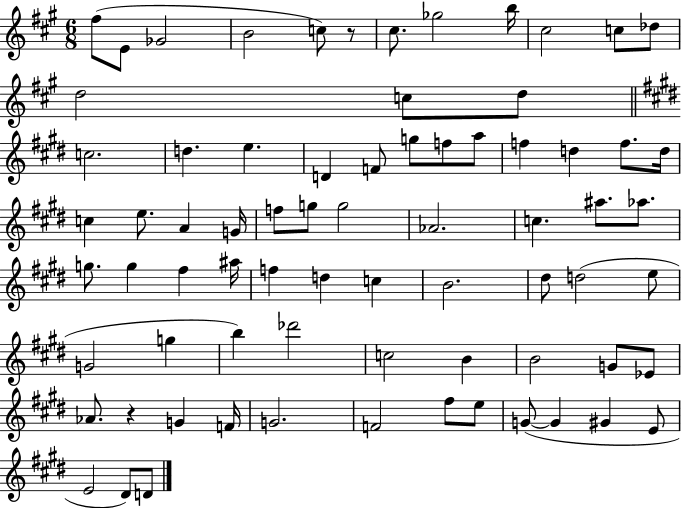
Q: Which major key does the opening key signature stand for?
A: A major